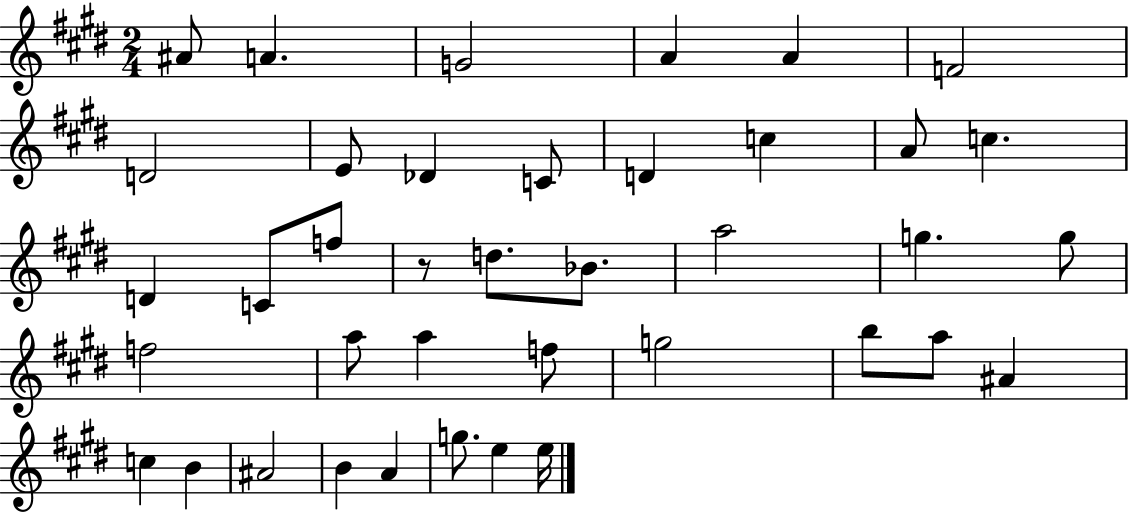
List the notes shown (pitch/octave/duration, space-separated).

A#4/e A4/q. G4/h A4/q A4/q F4/h D4/h E4/e Db4/q C4/e D4/q C5/q A4/e C5/q. D4/q C4/e F5/e R/e D5/e. Bb4/e. A5/h G5/q. G5/e F5/h A5/e A5/q F5/e G5/h B5/e A5/e A#4/q C5/q B4/q A#4/h B4/q A4/q G5/e. E5/q E5/s